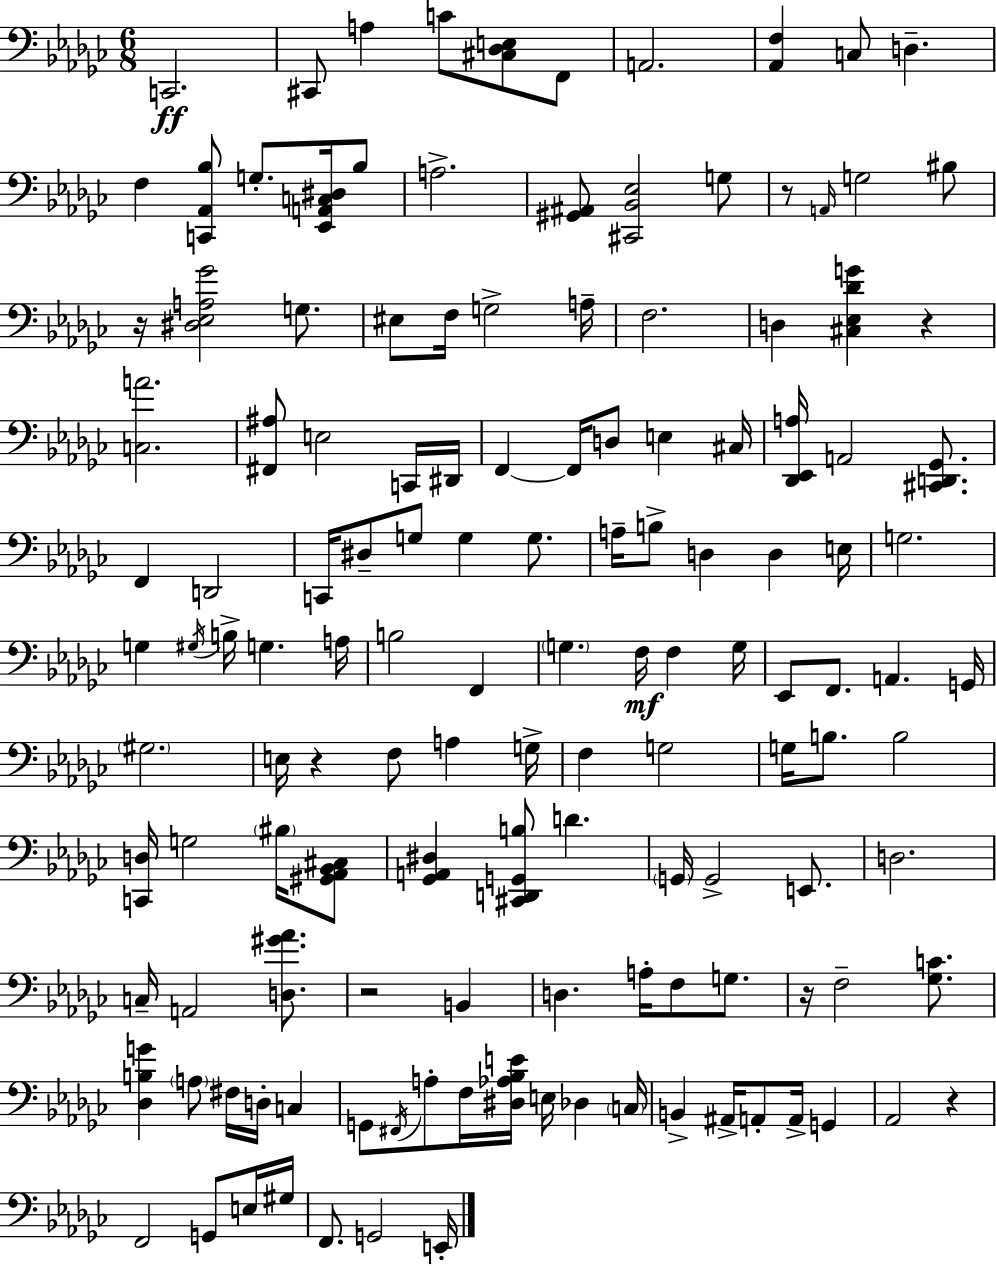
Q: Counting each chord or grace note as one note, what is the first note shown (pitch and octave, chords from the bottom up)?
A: C2